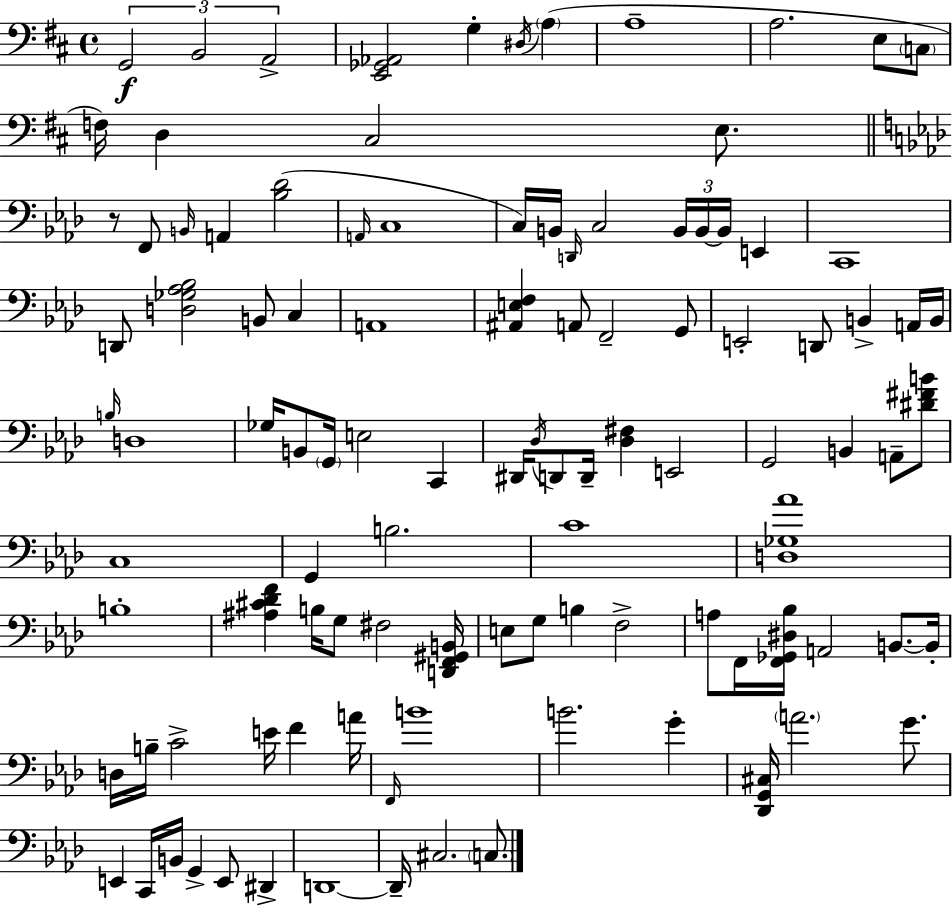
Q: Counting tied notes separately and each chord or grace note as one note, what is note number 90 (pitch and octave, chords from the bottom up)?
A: B4